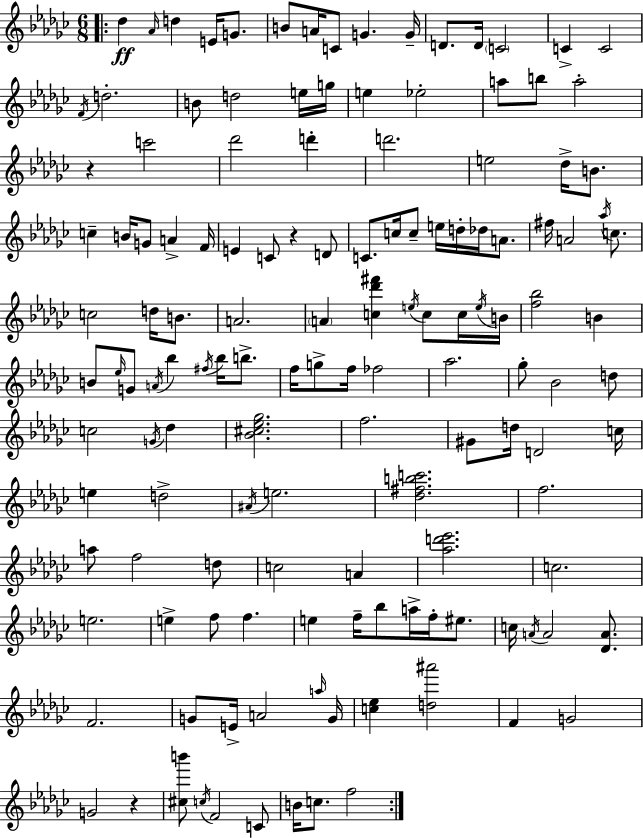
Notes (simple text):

Db5/q {Ab4/s} D5/q E4/s G4/e. B4/e A4/s C4/e G4/q. G4/s D4/e. D4/s C4/h C4/q C4/h {F4/s} D5/h. B4/e D5/h E5/s G5/s E5/q Eb5/h A5/e B5/e A5/h R/q C6/h Db6/h D6/q D6/h. E5/h Db5/s B4/e. C5/q B4/s G4/e A4/q F4/s E4/q C4/e R/q D4/e C4/e. C5/s C5/e E5/s D5/s Db5/s A4/e. F#5/s A4/h {Ab5/s} C5/e. C5/h D5/s B4/e. A4/h. A4/q [C5,Db6,F#6]/q {E5/s} C5/e C5/s {E5/s} B4/s [F5,Bb5]/h B4/q B4/e {Eb5/s} G4/e {A4/s} Bb5/q {F#5/s} Bb5/s B5/e. F5/s G5/e F5/s Fb5/h Ab5/h. Gb5/e Bb4/h D5/e C5/h {G4/s} Db5/q [Bb4,C#5,Eb5,Gb5]/h. F5/h. G#4/e D5/s D4/h C5/s E5/q D5/h {A#4/s} E5/h. [Db5,F#5,B5,C6]/h. F5/h. A5/e F5/h D5/e C5/h A4/q [Ab5,D6,Eb6]/h. C5/h. E5/h. E5/q F5/e F5/q. E5/q F5/s Bb5/e A5/s F5/s E#5/e. C5/s {A4/s} A4/h [Db4,A4]/e. F4/h. G4/e E4/s A4/h {A5/s} G4/s [C5,Eb5]/q [D5,A#6]/h F4/q G4/h G4/h R/q [C#5,B6]/e {C5/s} F4/h C4/e B4/s C5/e. F5/h